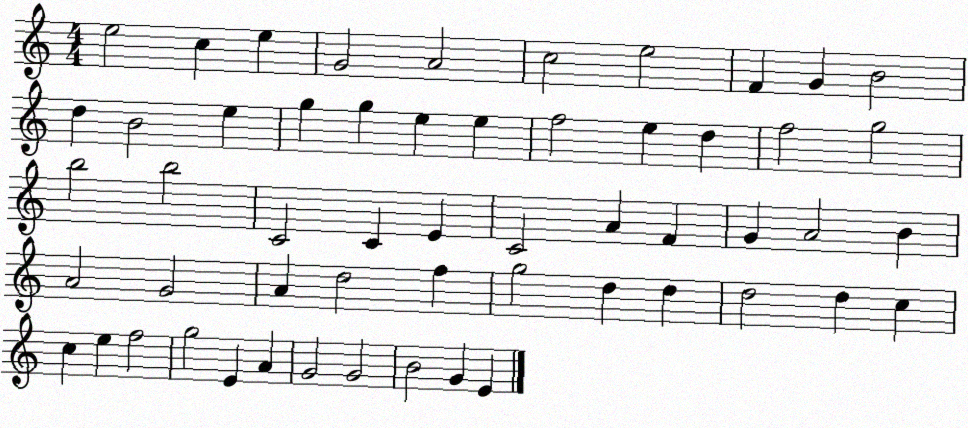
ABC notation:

X:1
T:
M:4/4
L:1/8
K:C
e4 c2 e2 | G4 A4 | c4 e4 | F2 G2 B4 |
d2 B4 e2 | g2 g2 e2 e2 | f4 e2 d2 | f4 g4 |
b4 b4 | C4 C2 E2 | C4 A2 F2 | G2 A4 B2 |
A4 G4 | A2 d4 f2 | g4 d2 d2 | d4 d2 c2 |
c2 e2 f4 | g4 E2 A2 | G4 G4 | B4 G2 E2 |]